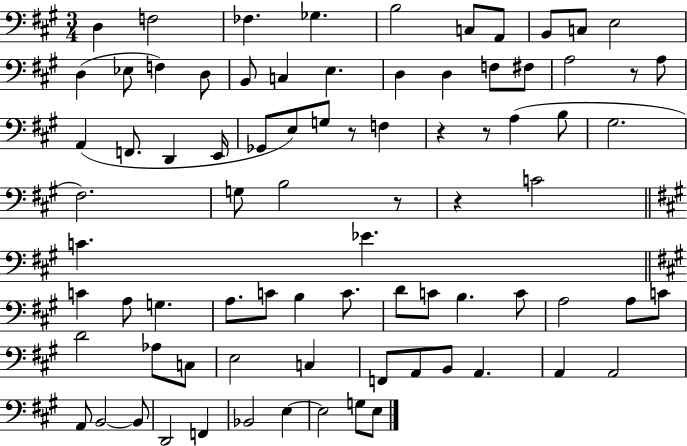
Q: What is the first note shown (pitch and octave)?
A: D3